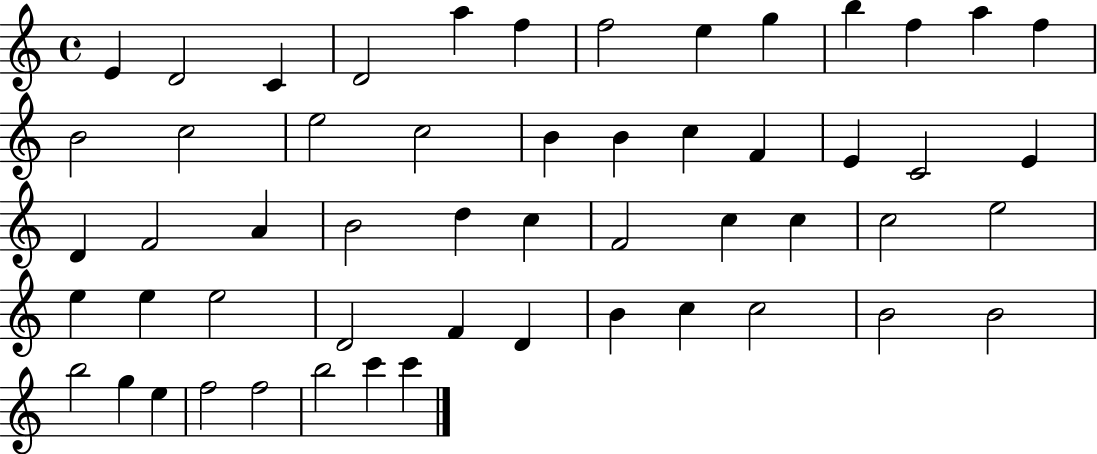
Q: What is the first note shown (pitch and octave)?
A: E4